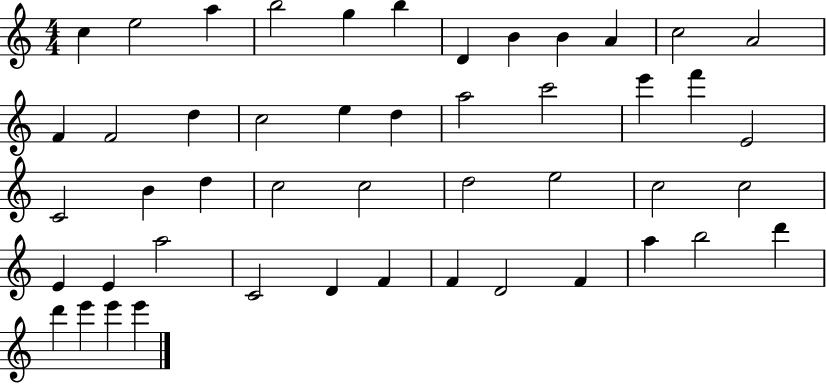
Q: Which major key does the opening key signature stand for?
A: C major